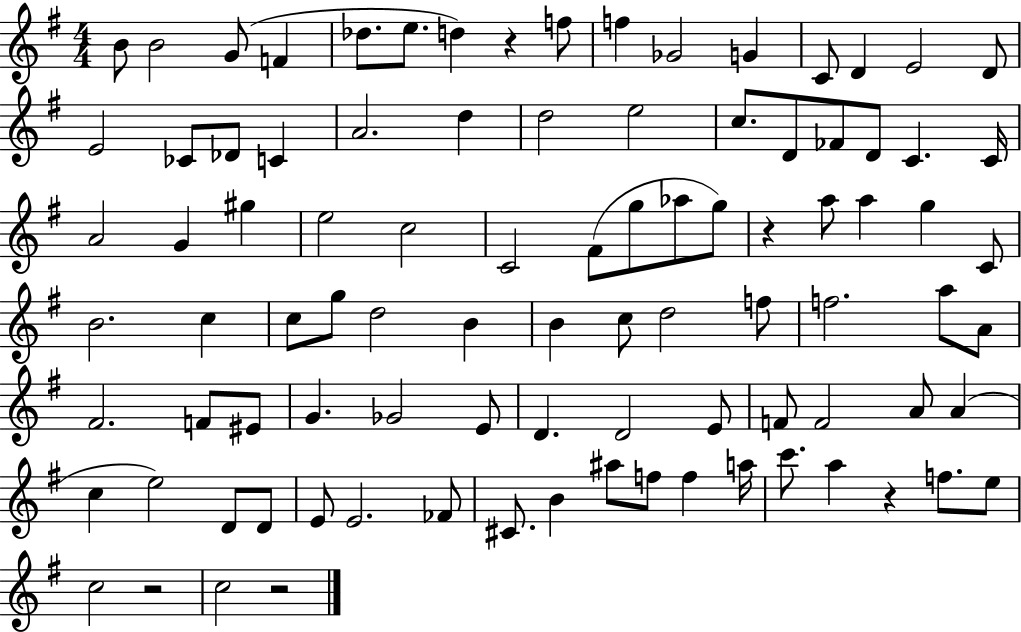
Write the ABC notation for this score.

X:1
T:
M:4/4
L:1/8
K:G
B B4 (G =F2 | _d3/2 e3/2 =d2) z2 =f | =f2 _G4 =G2 | C D2 E4 D |
E4 _C _D =C2 | A6 d2 | d4 e4 | c3/2 D _F D C3 C/2 |
A4 G2 ^g2 | e4 c4 | C4 (F g _a g) | z2 a a2 g2 C |
B6 c2 | c g d4 B2 | B2 c d4 =f | =f6 a A |
F6 =F ^E | G3 _G4 E | D3 D4 E | =F =F4 A (A2 |
c2 e4) D D | E E6 _F | ^C3/2 B2 ^a =f =f2 =a/2 | c'3/2 a2 z2 =f3/2 e |
c4 z4 | c4 z4 |]